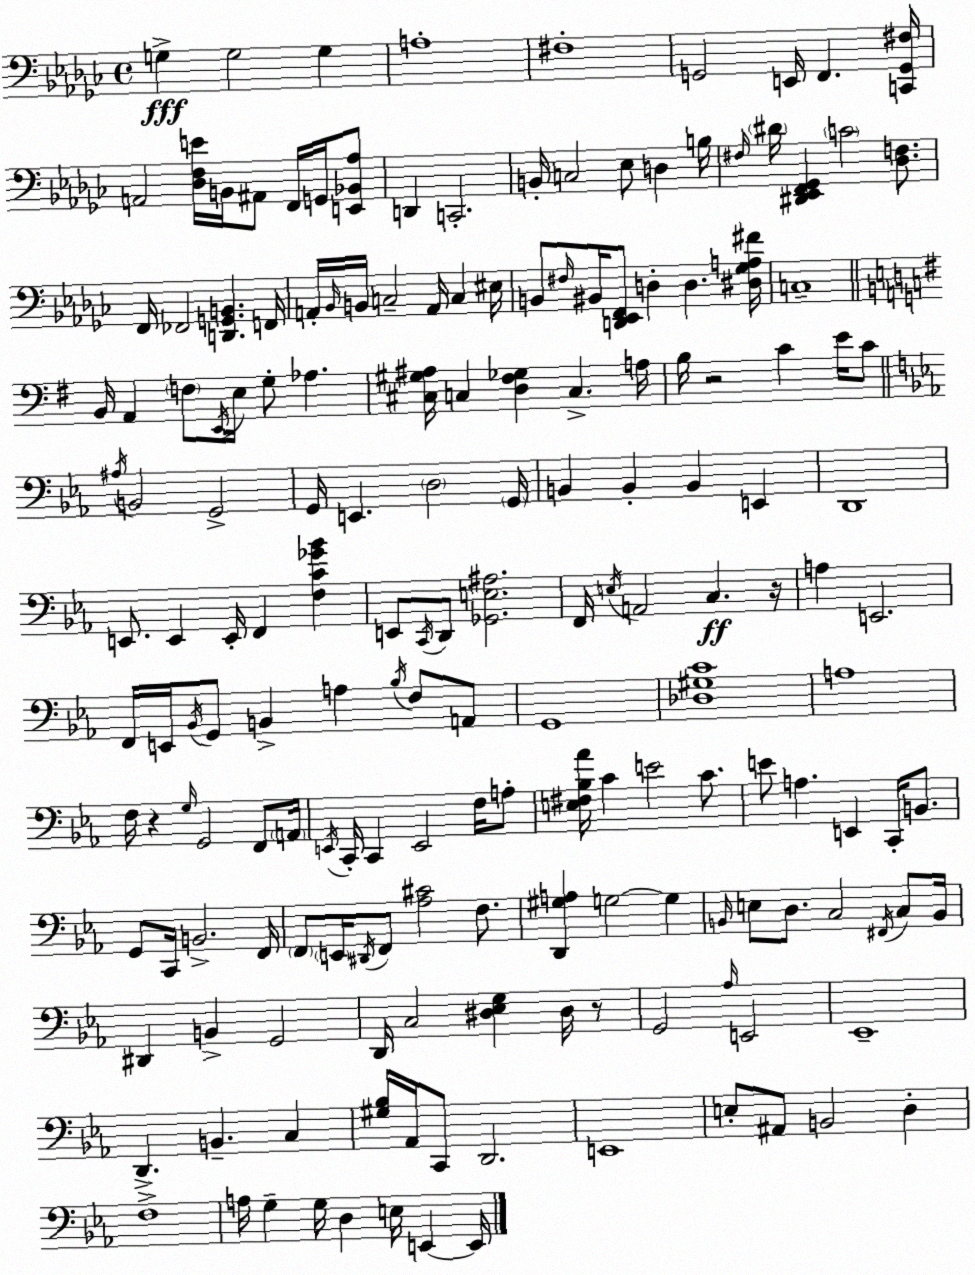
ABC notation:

X:1
T:
M:C
L:1/8
K:Ebm clef=bass
!fff!!accent!=G,2 =G,4 =G,2 | .=A,8 | .^F,8 | =G,,4 =E,,/2 F,,3 [=C,,=G,,^F,]/2 |
=A,,4 [D,F,=E]/2 =B,,/2 ^A,, F,,/2 =G,,/2 [=E,,_B,,_A,] | =D,,2 .=C,,6 | .=B,,/2 =C,4 E, =D,2 =B,/2 | {^F,/2} ^D/2 [^D,,E,,=F,,G,,]2 =C4 [_D,=F,]3/2 |
F,,/2 _F,,4 [=D,,=G,,=B,,]3 =F,,/2 | .=A,,/2 {B,,/2} =B,,/2 !tenuto!=C,4 =A,,/2 =C,2 ^E,/2 | =B,, {^F,/2} ^B,,/2 [=D,,E,,=F,,] .=D,2 =D,3 [^D,G,=A,^F]/2 | !tenuto!=C,8 ||
K:G clef=bass
B,,/2 A,,2 =F, {/E,,/2} E,/2 .G, _A,3 | [^C,^G,^A,]/2 =C,2 [D,F,_G,]2 !accent!=C,3 =A,/2 | B,/2 z4 C2 E/2 C ||
K:Eb clef=bass
{/^A,/2} =B,,4 !accent!G,,4 | G,,/2 =E,,3 D,4 G,,/2 | =B,,2 .=B,,2 =B,,2 =E,,2 | D,,8 |
=E,,3/2 =E,,2 .=E,,/2 F,,2 [F,C_GB]2 | =E,, {/C,,/2} D,, [_G,,=E,^A,]6 | F,,/2 {/=E,/2} =A,,4 !ff!C,3 z/2 | =A,2 =E,,6 |
F,,/2 =E,,/2 {/B,,/2} G,, !accent!=B,,2 =A,2 {/_B,/2} F, =A,, | G,,8 | [_D,^G,C]8 | =A,8 |
F,/2 z2 {G,/2} G,,4 F,, =A,,/2 | {/=E,,/2} .C,,/2 C,,2 =E,,4 F,/2 .=A, | [=E,^F,B,A]/2 C2 =E4 C3/2 | =E =A,3 =E,,2 .C,,/2 =B,,3/2 |
G,, C,,/2 !accent!=B,,6 F,,/2 | F,, =E,,/2 {/^D,,/2} F,, [A,^C]4 F,3/2 | [D,,^G,=A,]2 =G,4- =G,2 | {=B,,/2} =E, D,3/2 C,4 {/^F,,/2} C, =B,,/2 |
^D,,2 !accent!=B,,2 G,,4 | D,,/2 C,4 [^D,E,G,]2 ^D,/2 z | G,,4 {A,/2} =E,,4 | !tenuto!E,,8 |
!accent!D,,3 !tenuto!=B,,3 C,2 | [^G,B,]/2 A,,/2 C,, D,,6 | =E,,8 | .=E, ^A,, =B,,4 .D,2 |
!accent!F,8 | =A,/2 !tenuto!G,2 G,/2 D,2 =E,/2 =E,,2- =E,,/2 |]